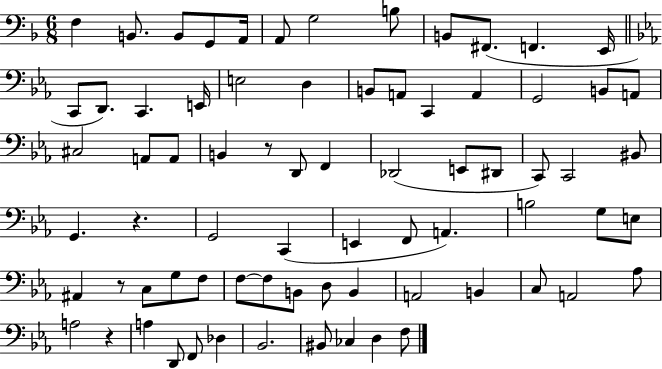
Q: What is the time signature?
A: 6/8